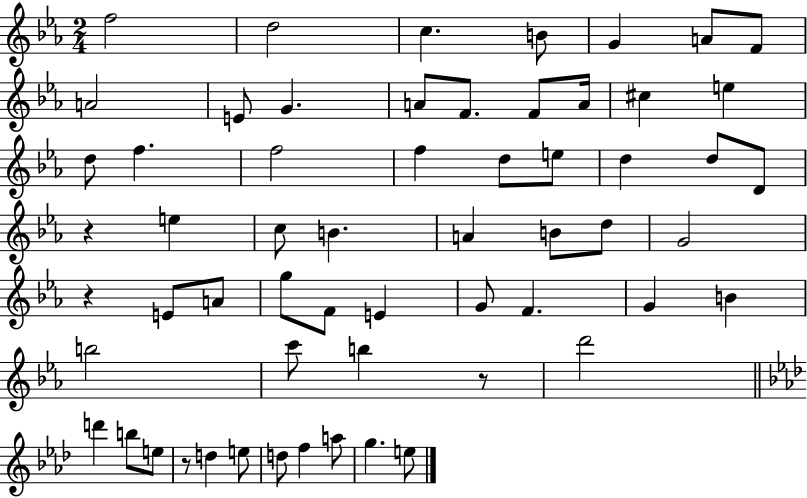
{
  \clef treble
  \numericTimeSignature
  \time 2/4
  \key ees \major
  f''2 | d''2 | c''4. b'8 | g'4 a'8 f'8 | \break a'2 | e'8 g'4. | a'8 f'8. f'8 a'16 | cis''4 e''4 | \break d''8 f''4. | f''2 | f''4 d''8 e''8 | d''4 d''8 d'8 | \break r4 e''4 | c''8 b'4. | a'4 b'8 d''8 | g'2 | \break r4 e'8 a'8 | g''8 f'8 e'4 | g'8 f'4. | g'4 b'4 | \break b''2 | c'''8 b''4 r8 | d'''2 | \bar "||" \break \key aes \major d'''4 b''8 e''8 | r8 d''4 e''8 | d''8 f''4 a''8 | g''4. e''8 | \break \bar "|."
}